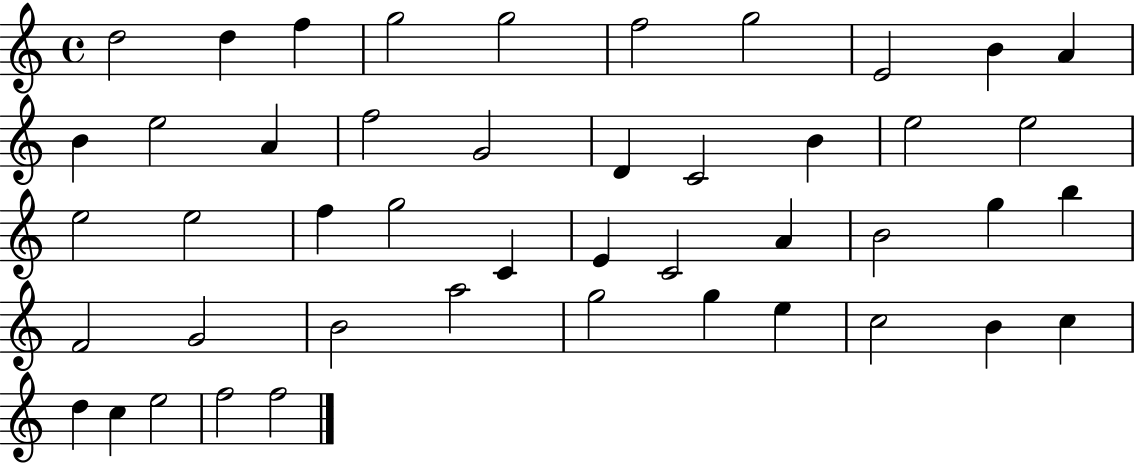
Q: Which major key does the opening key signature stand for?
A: C major